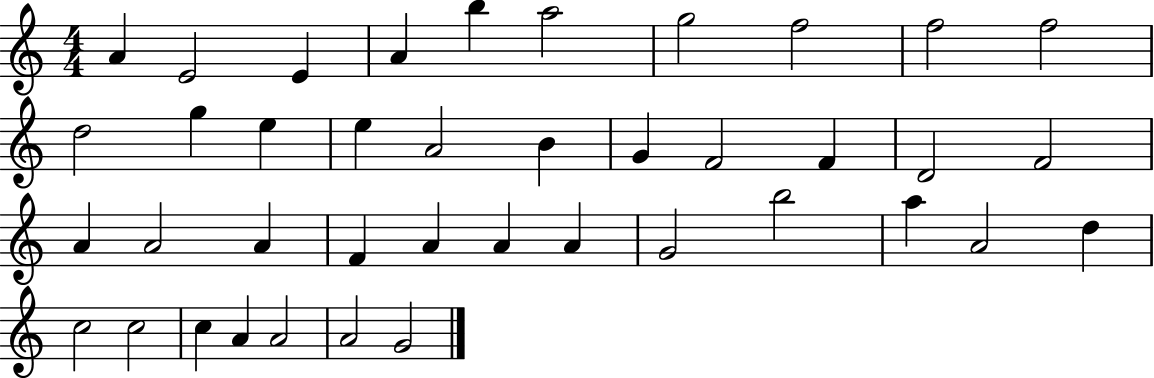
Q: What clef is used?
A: treble